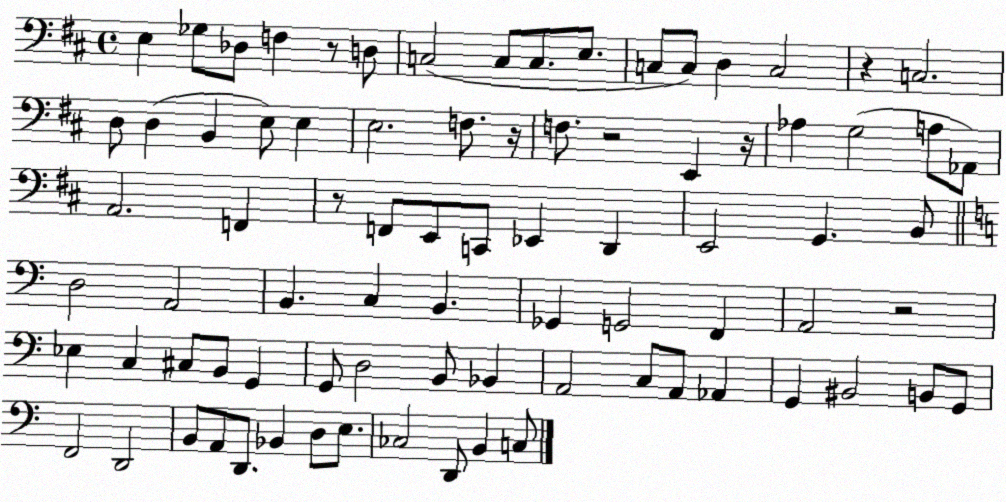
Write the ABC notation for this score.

X:1
T:
M:C
L:1/8
K:D clef=bass
E,2 _G, _D, =F,2 z =D, | (=C,4 =C, =C,3/2 E,3/2 | =C, =C,) D,2 =C,4 | z2 =C,6 |
D, (D,2 B,,2 E,) E,2 | E,6 =F,3/2 z/2 | =F,3/2 z4 E,,2 z/2 | _A,2 (G,4 =A, _A,,) |
A,,6 =F,,2 | z =F,, E,, =C,, _E,,2 D,,2 | E,,4 G,,3 B,, ||
K:C clef=bass
D,4 A,,4 | B,,3 C,2 B,,3 | _G,,2 =G,,4 F,,2 | A,,4 z4 |
_E,2 C,2 ^C, B,, G,,2 | G,, D,4 B,, _B,,2 | A,,4 C, A,, _A,,2 | G,,2 ^B,,4 =B,, G,, |
F,,4 D,,4 | B,, A,, D,,3/2 _B,,2 D, E,3/2 | _C,4 D,, B,,2 =C, |]